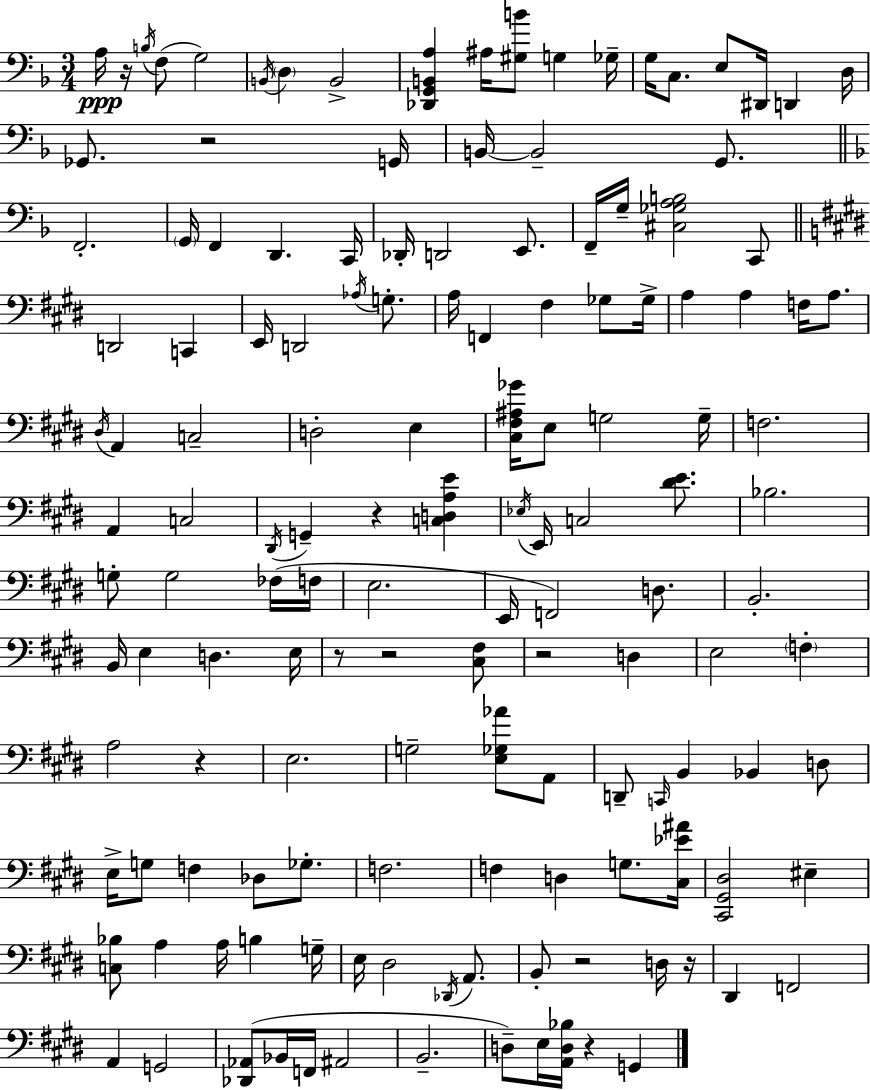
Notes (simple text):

A3/s R/s {B3/s} F3/e G3/h {B2/s} D3/q B2/h [Db2,G2,B2,A3]/q A#3/s [G#3,B4]/e G3/q Gb3/s G3/s C3/e. E3/e D#2/s D2/q D3/s Gb2/e. R/h G2/s B2/s B2/h G2/e. F2/h. G2/s F2/q D2/q. C2/s Db2/s D2/h E2/e. F2/s G3/s [C#3,Gb3,A3,B3]/h C2/e D2/h C2/q E2/s D2/h {Ab3/s} G3/e. A3/s F2/q F#3/q Gb3/e Gb3/s A3/q A3/q F3/s A3/e. {D#3/s} A2/q C3/h D3/h E3/q [C#3,F#3,A#3,Gb4]/s E3/e G3/h G3/s F3/h. A2/q C3/h {D#2/s} G2/q R/q [C3,D3,A3,E4]/q {Eb3/s} E2/s C3/h [D#4,E4]/e. Bb3/h. G3/e G3/h Fb3/s F3/s E3/h. E2/s F2/h D3/e. B2/h. B2/s E3/q D3/q. E3/s R/e R/h [C#3,F#3]/e R/h D3/q E3/h F3/q A3/h R/q E3/h. G3/h [E3,Gb3,Ab4]/e A2/e D2/e {C2/s} B2/q Bb2/q D3/e E3/s G3/e F3/q Db3/e Gb3/e. F3/h. F3/q D3/q G3/e. [C#3,Eb4,A#4]/s [C#2,G#2,D#3]/h E#3/q [C3,Bb3]/e A3/q A3/s B3/q G3/s E3/s D#3/h {Db2/s} A2/e. B2/e R/h D3/s R/s D#2/q F2/h A2/q G2/h [Db2,Ab2]/e Bb2/s F2/s A#2/h B2/h. D3/e E3/s [A2,D3,Bb3]/s R/q G2/q